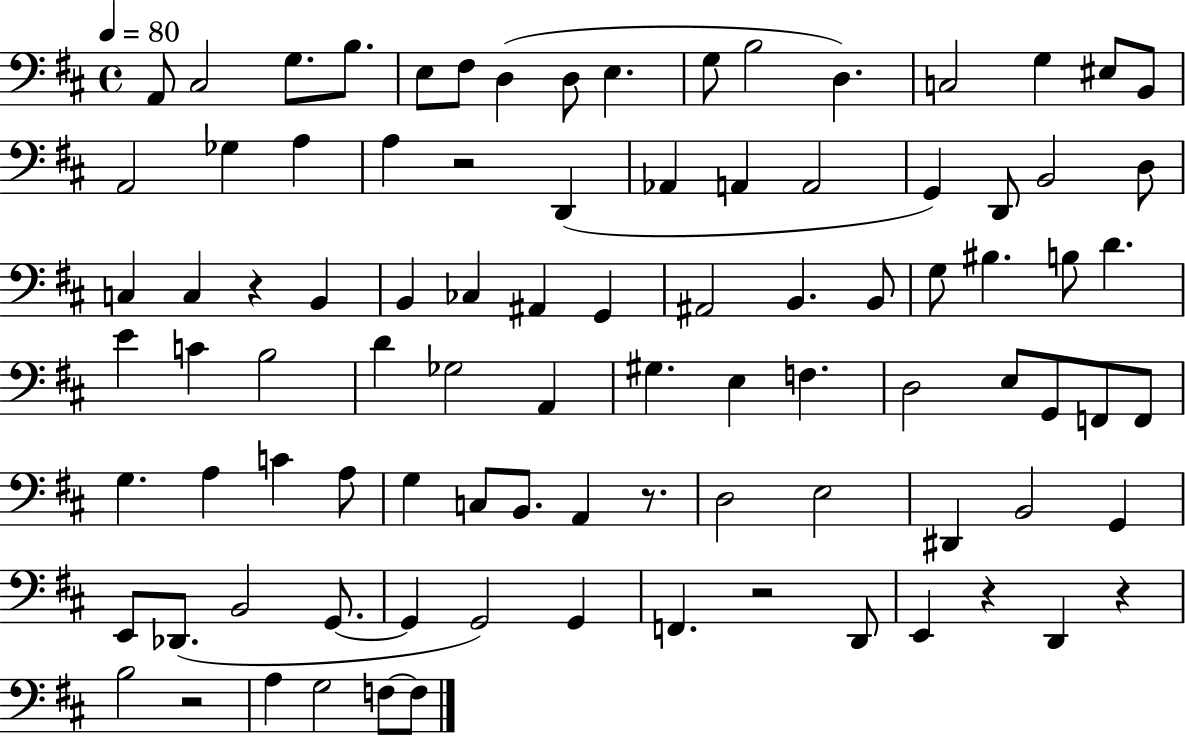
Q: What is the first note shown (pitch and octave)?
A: A2